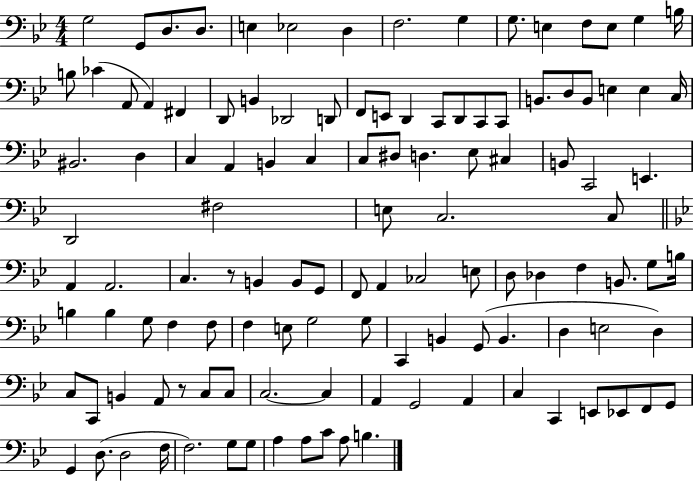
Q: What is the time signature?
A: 4/4